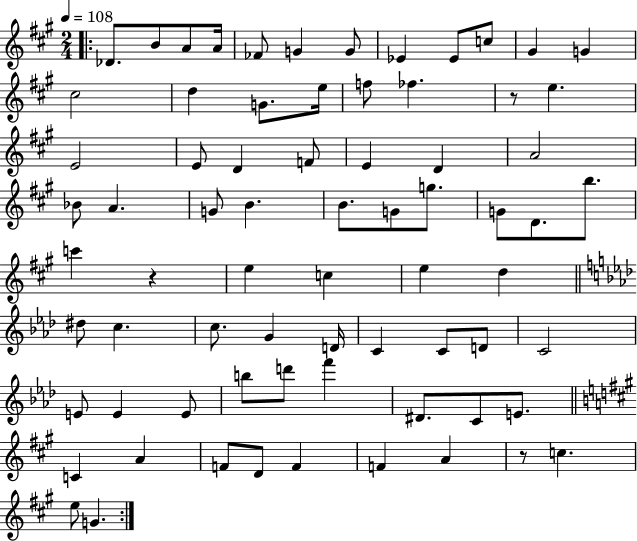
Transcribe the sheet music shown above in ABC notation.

X:1
T:
M:2/4
L:1/8
Q:1/4=108
K:A
|: _D3/2 B A A/2 | _F =G2 =G | _E2 _E =c | G2 =G2 |
c4 | d2 =G3/2 e/2 | =f _f3 | z e3 |
E4 | E D2 =F | E2 D2 | A4 |
_B A3 | =G B3 | B3/2 =G =g3/2 | =G D3/2 b3/2 |
=c'2 z2 | e2 =c2 | e2 d2 ||
K:Fm
^d c3 | c3/2 G2 =D/2 | C2 C =D | C4 |
=E =E2 =E | =b =d' f'2 | ^D3/2 C =E3/2 ||
K:A
=C2 A2 | =F D =F2 | =F2 A2 | z =c3 |
e =G3 :|